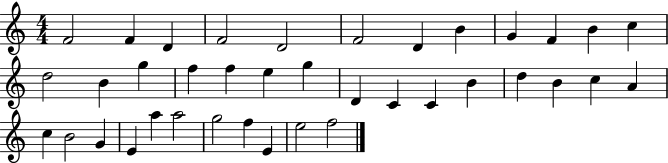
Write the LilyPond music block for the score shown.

{
  \clef treble
  \numericTimeSignature
  \time 4/4
  \key c \major
  f'2 f'4 d'4 | f'2 d'2 | f'2 d'4 b'4 | g'4 f'4 b'4 c''4 | \break d''2 b'4 g''4 | f''4 f''4 e''4 g''4 | d'4 c'4 c'4 b'4 | d''4 b'4 c''4 a'4 | \break c''4 b'2 g'4 | e'4 a''4 a''2 | g''2 f''4 e'4 | e''2 f''2 | \break \bar "|."
}